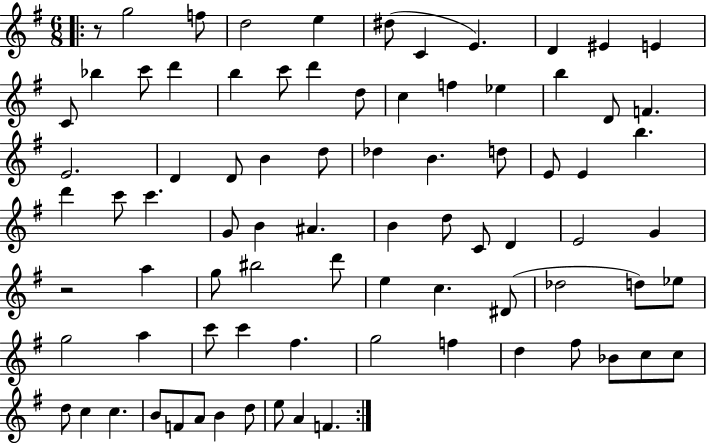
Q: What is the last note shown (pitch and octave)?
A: F4